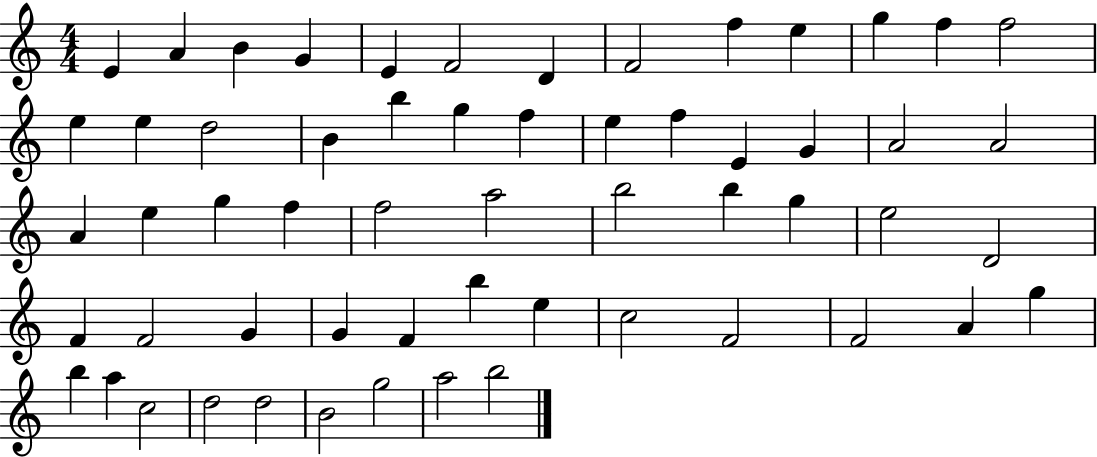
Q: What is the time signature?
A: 4/4